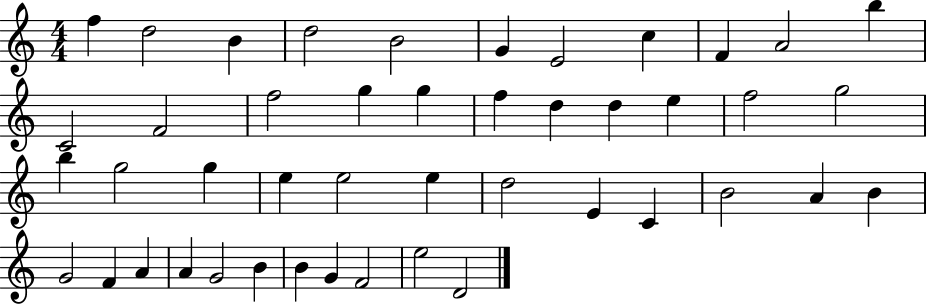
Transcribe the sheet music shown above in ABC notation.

X:1
T:
M:4/4
L:1/8
K:C
f2 d4 B2 | d4 B4 | G2 E4 c2 | F2 A4 b2 |
C4 F4 | f4 g2 g2 | f2 d2 d2 e2 | f4 g4 |
b2 g4 g2 | e2 e4 e2 | d4 E2 C2 | B4 A2 B2 |
G4 F2 A2 | A2 G4 B2 | B2 G2 F4 | e4 D4 |]